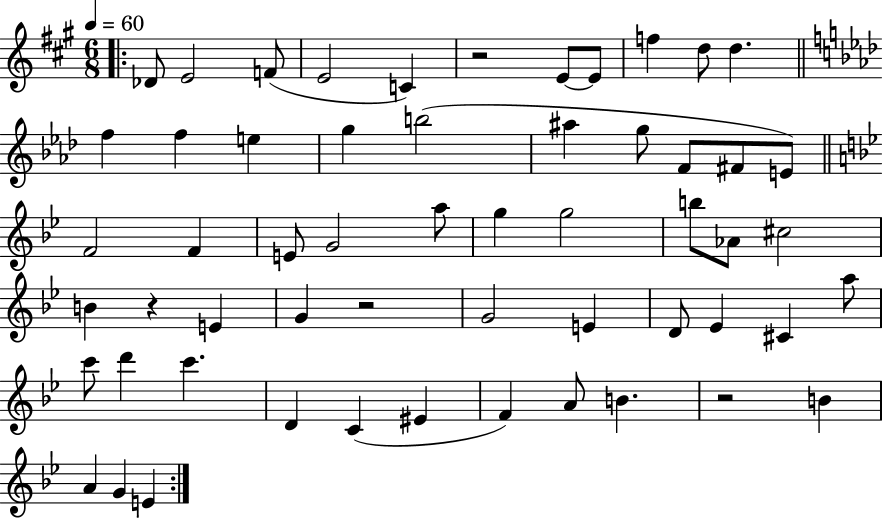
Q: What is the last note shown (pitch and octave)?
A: E4